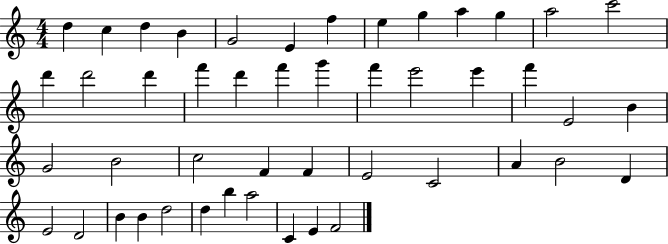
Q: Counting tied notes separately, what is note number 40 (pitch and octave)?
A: B4